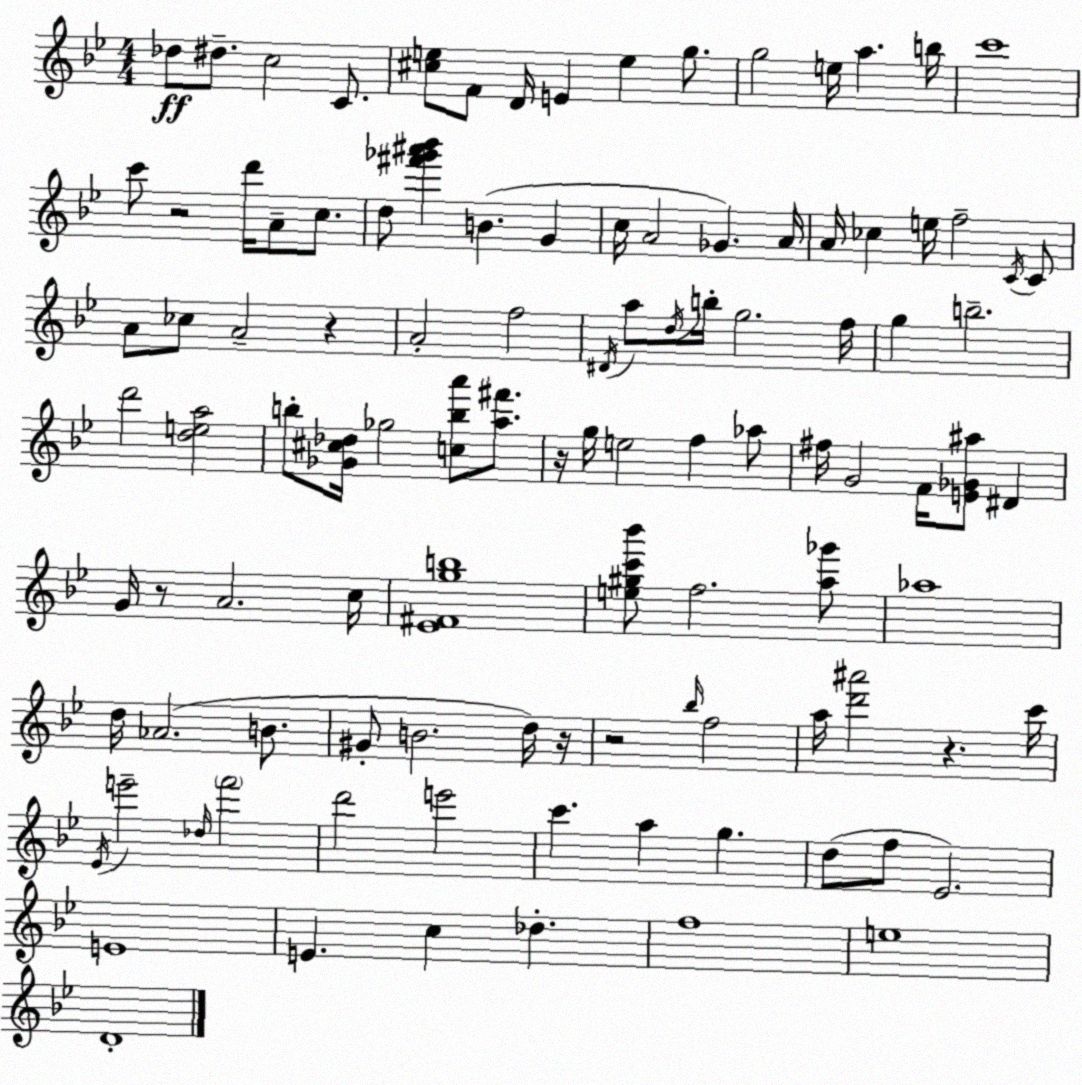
X:1
T:
M:4/4
L:1/8
K:Gm
!ff!_d !tenuto!^d3/2 c4 C3/2 | [^c=e] F D/2 =E2 =e2 g3/2 | g4 =e/2 a3 =b/2 | c'8 |
c' z4 d'/2 !tenuto!A c3/2 | d [^f'_g'^a'b']2 (=B3 =G2 | c/2 A4 _G3) A/2 | A/2 _c2 =e/2 !tenuto!f4 {/=C/2} =C |
A _c !tenuto!A4 z2 | .A4 f4 | {/^D/2} a {/=d/2} .=b/2 g6 f/2 | g2 !tenuto!=b6 |
d'4 [d=ea]4 | .=b [_G^c_d]/2 _g4 [=c=ba'] [a^f']3/2 | z/2 g/2 =e4 f2 _a | ^f/2 G4 =F/2 [=E_G^a] ^D2 |
G/2 z A6 c/2 | [E^Fg=b]8 | [=e^gc'b'] f6 [a_g'] | _a8 |
d/2 (_A6 =B3/2 | .^G =B6 d/2) z/2 | z4 {b/2} f4 | a/2 [d'^a']4 z3 c'/2 |
{/E/2} !tenuto!=e'4 {_d/2} f'4 | d'4 =e'4 | c'3 a2 g3 | (d f E6) |
=E8 | =E3 c2 ._d3 | f8 | =e8 |
.D8 |]